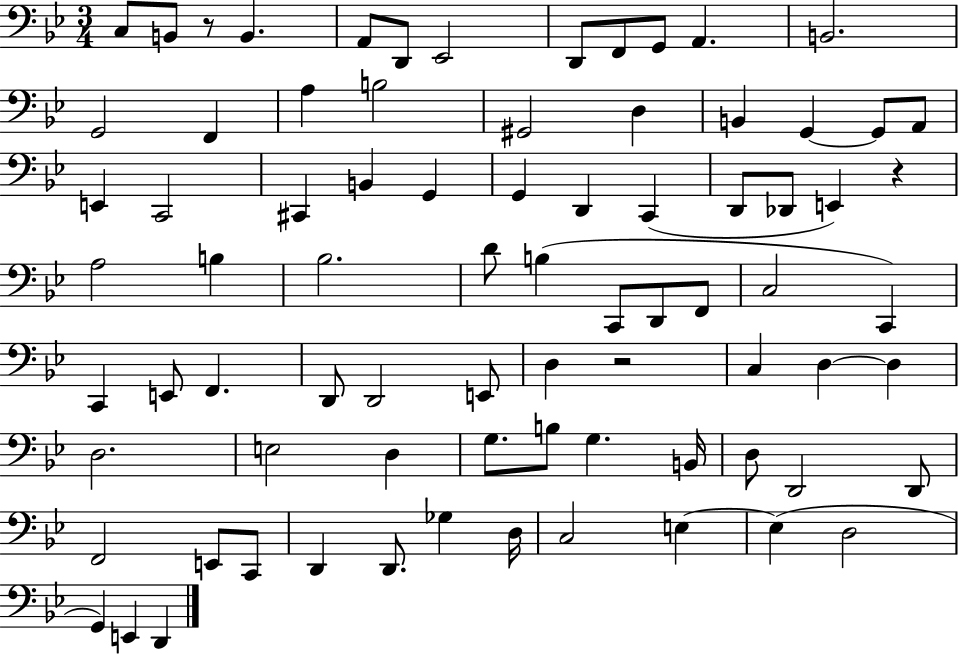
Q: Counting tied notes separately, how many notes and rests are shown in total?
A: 79